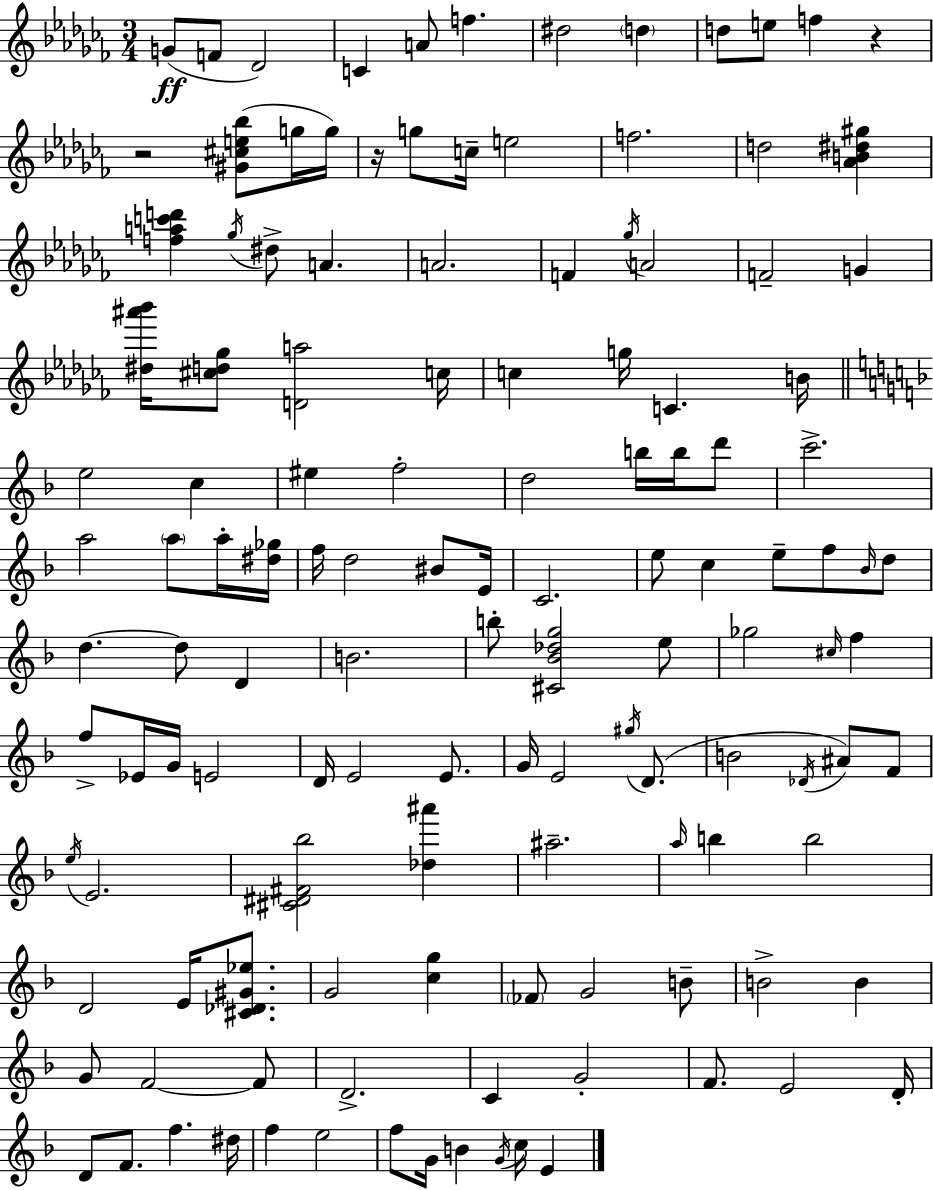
{
  \clef treble
  \numericTimeSignature
  \time 3/4
  \key aes \minor
  g'8(\ff f'8 des'2) | c'4 a'8 f''4. | dis''2 \parenthesize d''4 | d''8 e''8 f''4 r4 | \break r2 <gis' cis'' e'' bes''>8( g''16 g''16) | r16 g''8 c''16-- e''2 | f''2. | d''2 <aes' b' dis'' gis''>4 | \break <f'' a'' c''' d'''>4 \acciaccatura { ges''16 } dis''8-> a'4. | a'2. | f'4 \acciaccatura { ges''16 } a'2 | f'2-- g'4 | \break <dis'' ais''' bes'''>16 <cis'' d'' ges''>8 <d' a''>2 c''16 | c''4 g''16 c'4. b'16 | \bar "||" \break \key d \minor e''2 c''4 | eis''4 f''2-. | d''2 b''16 b''16 d'''8 | c'''2.-> | \break a''2 \parenthesize a''8 a''16-. <dis'' ges''>16 | f''16 d''2 bis'8 e'16 | c'2. | e''8 c''4 e''8-- f''8 \grace { bes'16 } d''8 | \break d''4.~ d''8 d'4 | b'2. | b''8-. <cis' bes' des'' g''>2 e''8 | ges''2 \grace { cis''16 } f''4 | \break f''8-> ees'16 g'16 e'2 | d'16 e'2 e'8. | g'16 e'2 \acciaccatura { gis''16 }( d'8. | b'2 \acciaccatura { des'16 }) ais'8 f'8 | \break \acciaccatura { e''16 } e'2. | <cis' dis' fis' bes''>2 <des'' ais'''>4 | ais''2.-- | \grace { a''16 } b''4 b''2 | \break d'2 e'16 <cis' des' gis' ees''>8. | g'2 <c'' g''>4 | \parenthesize fes'8 g'2 b'8-- | b'2-> b'4 | \break g'8 f'2~ f'8 | d'2.-> | c'4 g'2-. | f'8. e'2 d'16-. | \break d'8 f'8. f''4. dis''16 | f''4 e''2 | f''8 g'16 b'4 \acciaccatura { g'16 } c''16 e'4 | \bar "|."
}